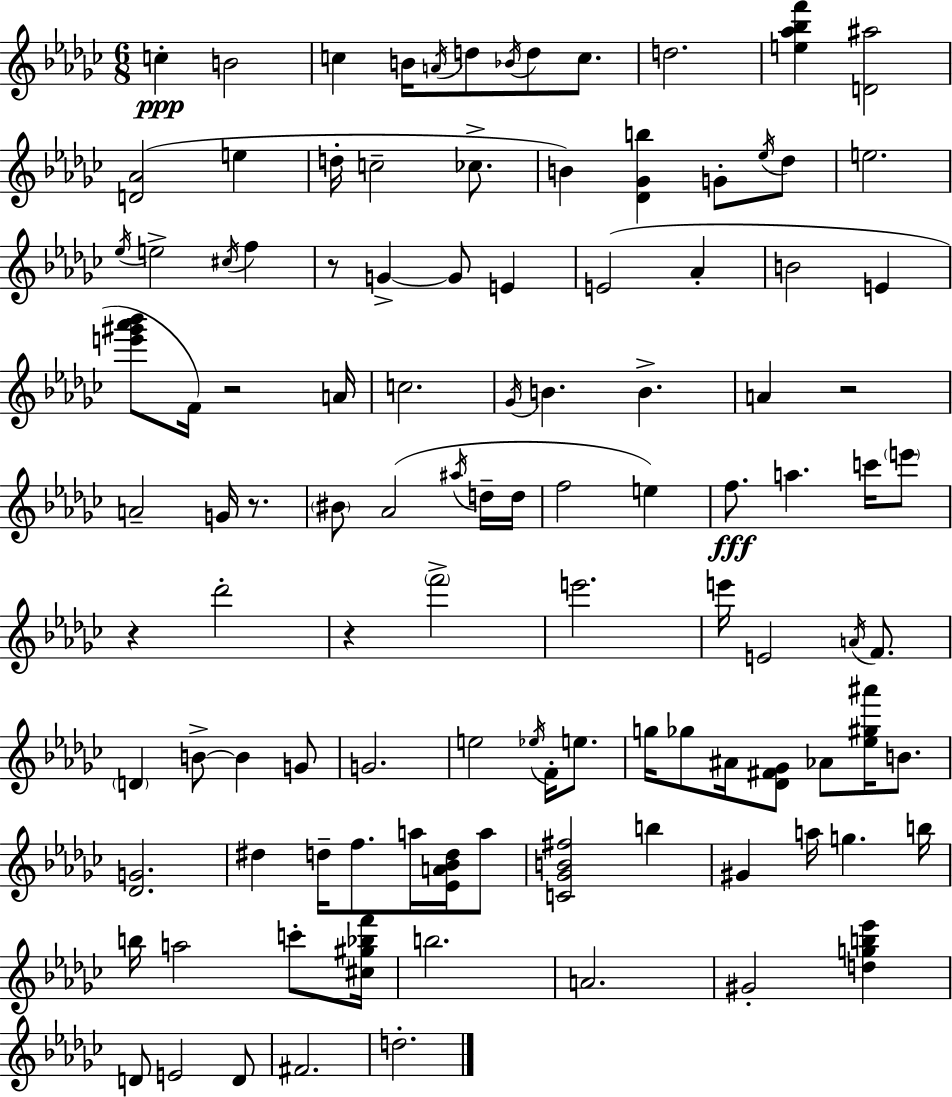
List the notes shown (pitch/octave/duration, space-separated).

C5/q B4/h C5/q B4/s {A4/s} D5/e {Bb4/s} D5/e C5/e. D5/h. [E5,Ab5,Bb5,F6]/q [D4,A#5]/h [D4,Ab4]/h E5/q D5/s C5/h Cb5/e. B4/q [Db4,Gb4,B5]/q G4/e {Eb5/s} Db5/e E5/h. {Eb5/s} E5/h {C#5/s} F5/q R/e G4/q G4/e E4/q E4/h Ab4/q B4/h E4/q [E6,G#6,Ab6,Bb6]/e F4/s R/h A4/s C5/h. {Gb4/s} B4/q. B4/q. A4/q R/h A4/h G4/s R/e. B#4/e Ab4/h {A#5/s} D5/s D5/s F5/h E5/q F5/e. A5/q. C6/s E6/e R/q Db6/h R/q F6/h E6/h. E6/s E4/h {A4/s} F4/e. D4/q B4/e B4/q G4/e G4/h. E5/h {Eb5/s} F4/s E5/e. G5/s Gb5/e A#4/s [Db4,F#4,Gb4]/e Ab4/e [Eb5,G#5,A#6]/s B4/e. [Db4,G4]/h. D#5/q D5/s F5/e. A5/s [Eb4,A4,Bb4,D5]/s A5/e [C4,Gb4,B4,F#5]/h B5/q G#4/q A5/s G5/q. B5/s B5/s A5/h C6/e [C#5,G#5,Bb5,F6]/s B5/h. A4/h. G#4/h [D5,G5,B5,Eb6]/q D4/e E4/h D4/e F#4/h. D5/h.